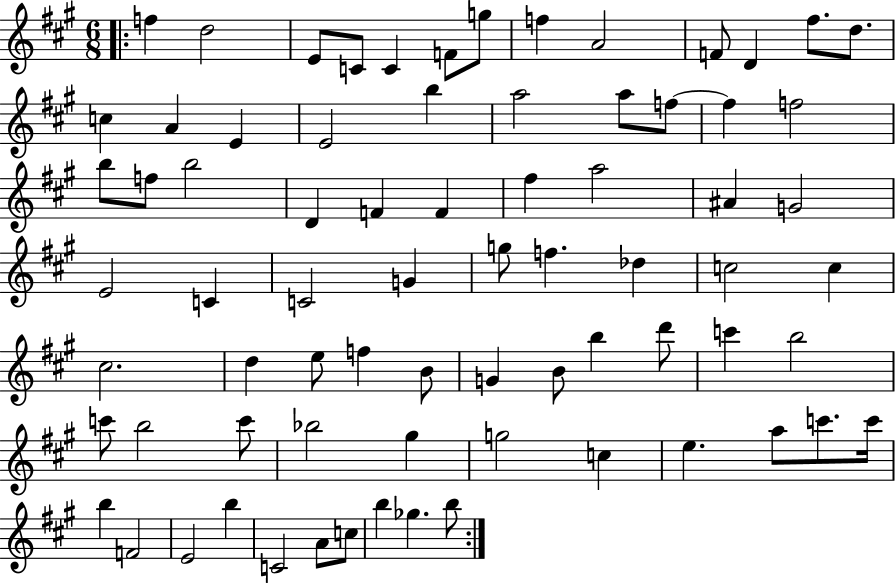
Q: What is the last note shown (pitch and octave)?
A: B5